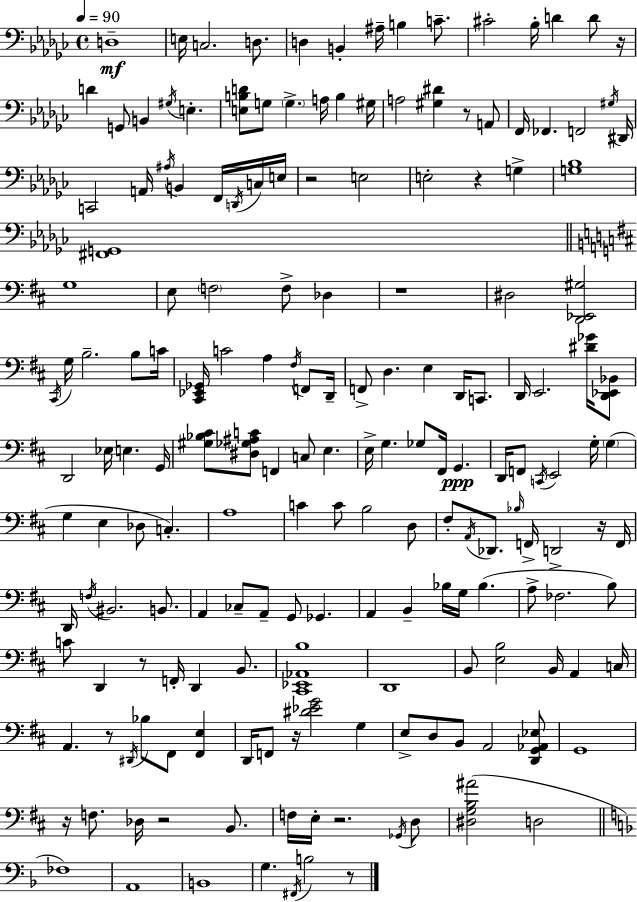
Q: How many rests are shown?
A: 13